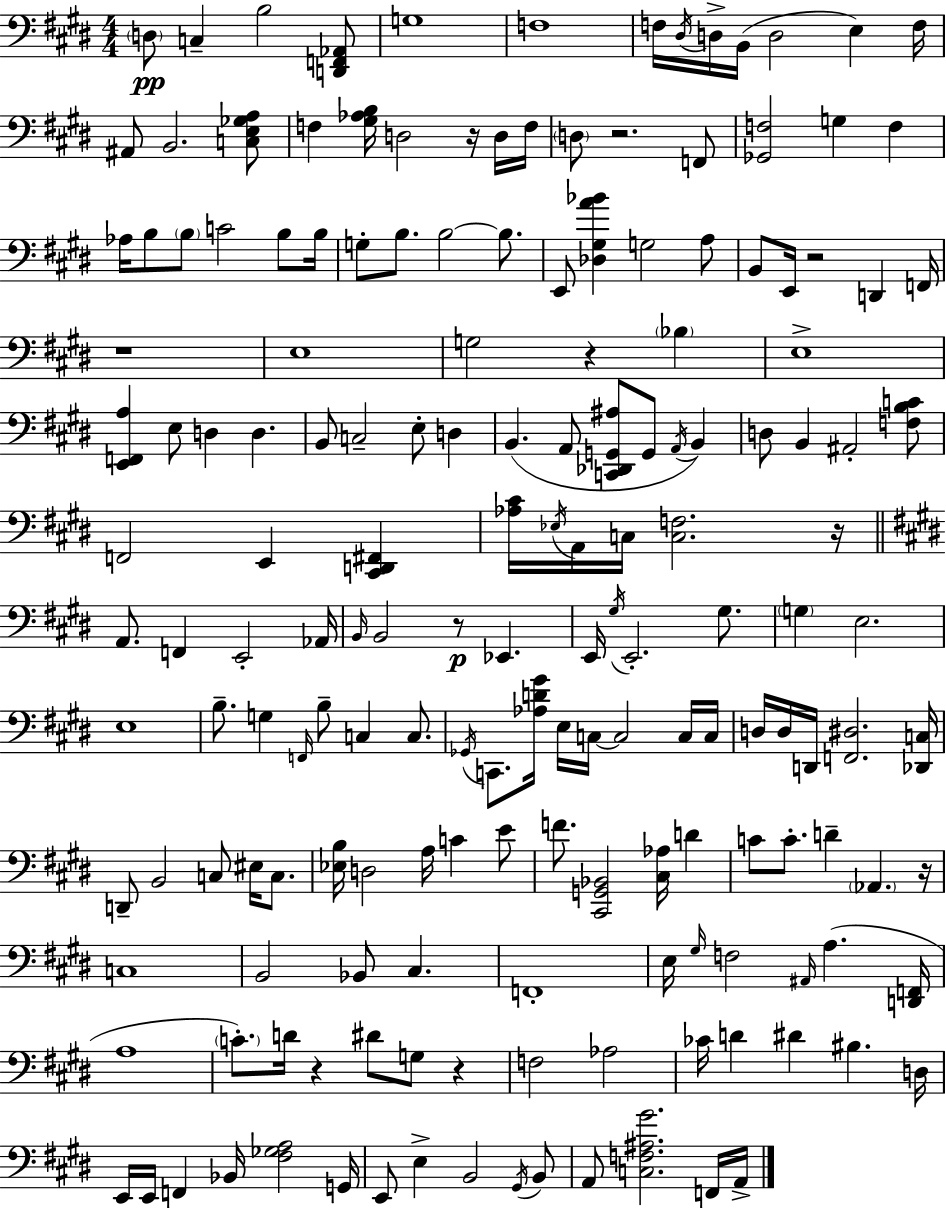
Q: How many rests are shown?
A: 10